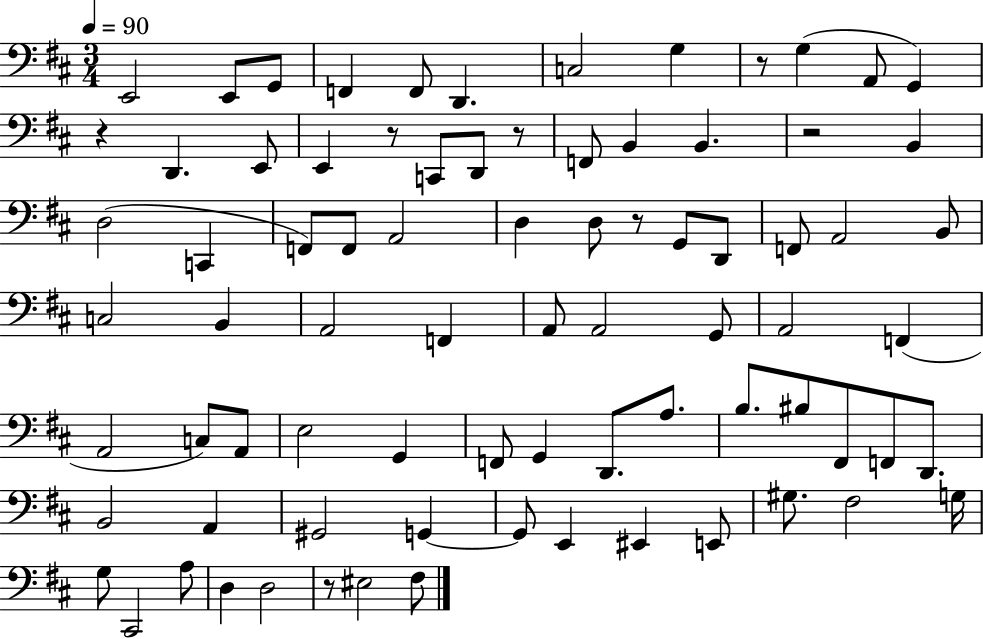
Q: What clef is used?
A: bass